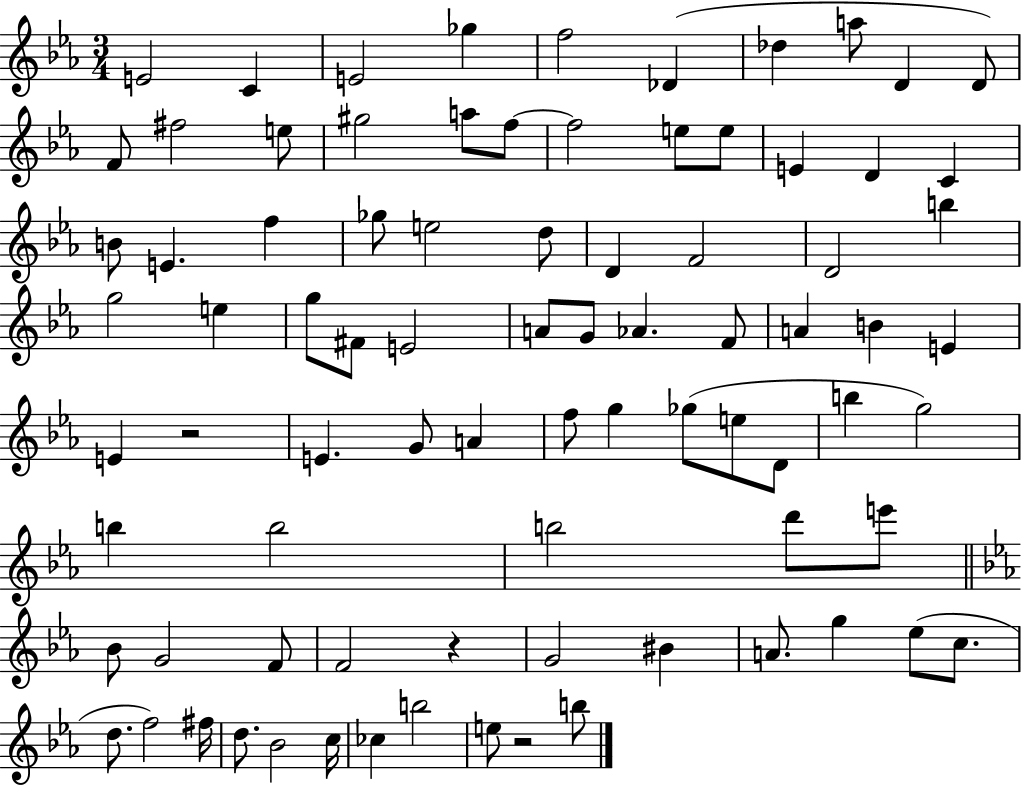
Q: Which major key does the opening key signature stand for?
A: Eb major